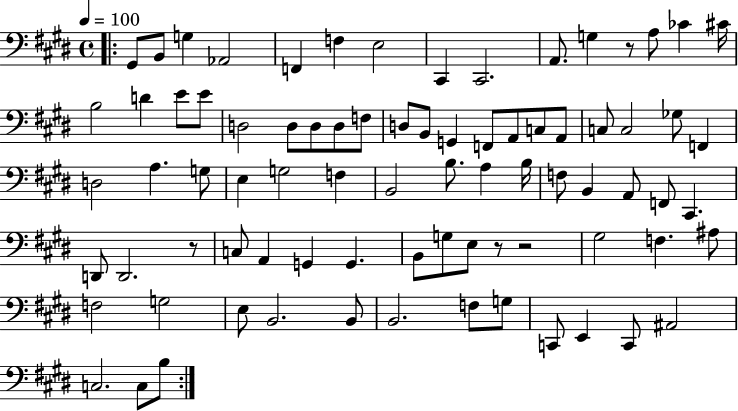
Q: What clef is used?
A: bass